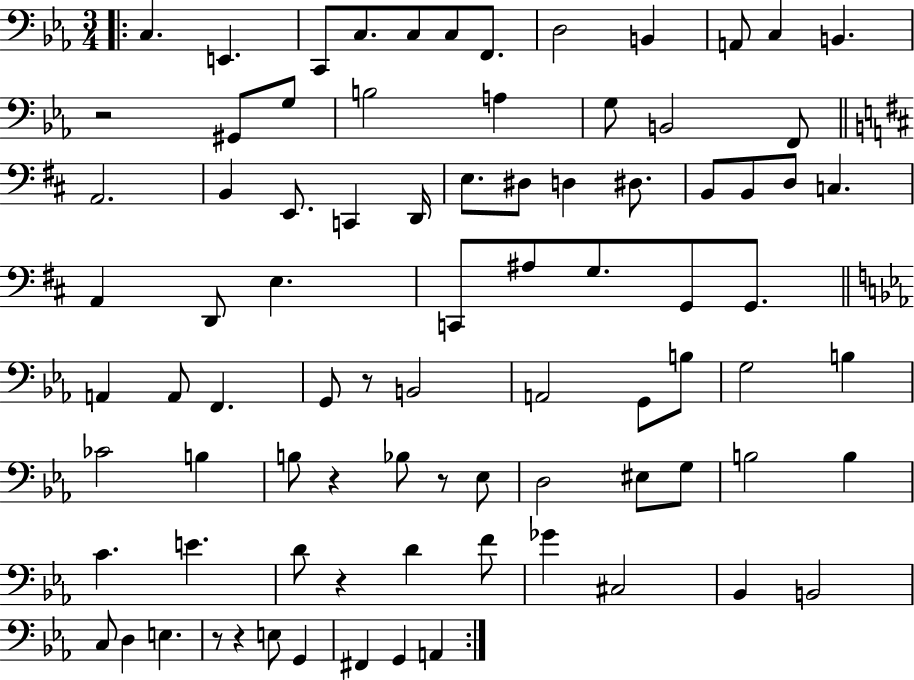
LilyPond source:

{
  \clef bass
  \numericTimeSignature
  \time 3/4
  \key ees \major
  \repeat volta 2 { \bar ".|:" c4. e,4. | c,8 c8. c8 c8 f,8. | d2 b,4 | a,8 c4 b,4. | \break r2 gis,8 g8 | b2 a4 | g8 b,2 f,8 | \bar "||" \break \key b \minor a,2. | b,4 e,8. c,4 d,16 | e8. dis8 d4 dis8. | b,8 b,8 d8 c4. | \break a,4 d,8 e4. | c,8 ais8 g8. g,8 g,8. | \bar "||" \break \key ees \major a,4 a,8 f,4. | g,8 r8 b,2 | a,2 g,8 b8 | g2 b4 | \break ces'2 b4 | b8 r4 bes8 r8 ees8 | d2 eis8 g8 | b2 b4 | \break c'4. e'4. | d'8 r4 d'4 f'8 | ges'4 cis2 | bes,4 b,2 | \break c8 d4 e4. | r8 r4 e8 g,4 | fis,4 g,4 a,4 | }
}